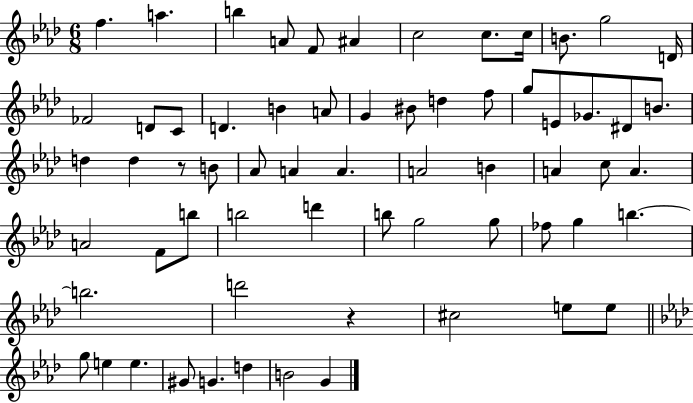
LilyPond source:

{
  \clef treble
  \numericTimeSignature
  \time 6/8
  \key aes \major
  f''4. a''4. | b''4 a'8 f'8 ais'4 | c''2 c''8. c''16 | b'8. g''2 d'16 | \break fes'2 d'8 c'8 | d'4. b'4 a'8 | g'4 bis'8 d''4 f''8 | g''8 e'8 ges'8. dis'8 b'8. | \break d''4 d''4 r8 b'8 | aes'8 a'4 a'4. | a'2 b'4 | a'4 c''8 a'4. | \break a'2 f'8 b''8 | b''2 d'''4 | b''8 g''2 g''8 | fes''8 g''4 b''4.~ | \break b''2. | d'''2 r4 | cis''2 e''8 e''8 | \bar "||" \break \key aes \major g''8 e''4 e''4. | gis'8 g'4. d''4 | b'2 g'4 | \bar "|."
}